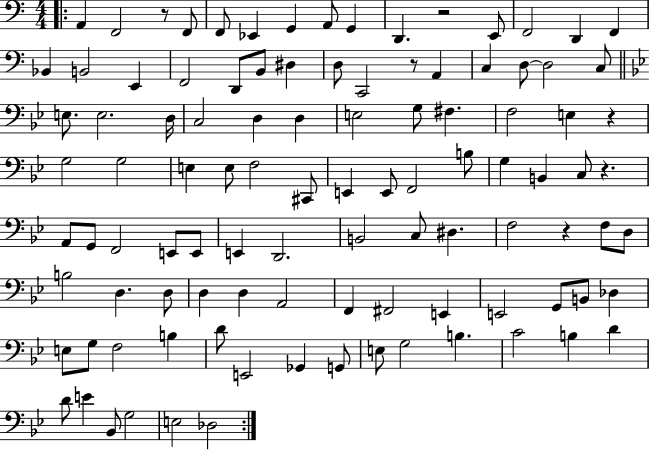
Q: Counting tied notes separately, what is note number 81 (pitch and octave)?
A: B3